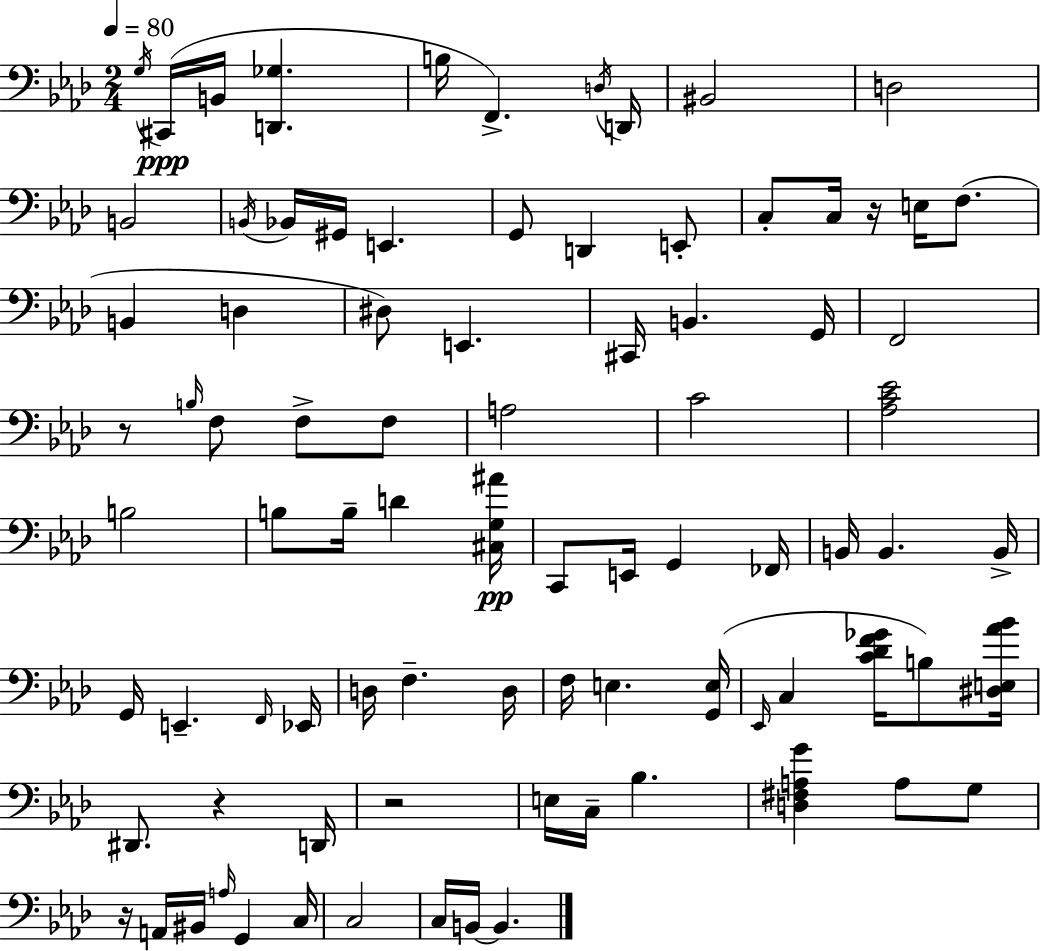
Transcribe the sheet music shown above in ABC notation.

X:1
T:
M:2/4
L:1/8
Q:1/4=80
K:Ab clef=bass
{/G,/2} (!ppp!^C,,/2 =B,,/2 [=D,,_G,]3 | =B,/2 !accent!F,,3) {/=D,/2} =D,,/2 | ^B,,4 | =D,4 |
=B,,4 | {/=B,,/2} _B,,/2 ^G,,/2 =E,,3 | G,, =D,,2 .=E,, | .C, C,/2 z/2 =E,/2 (F,3/2 |
=B,,2 =D,2 | ^D,) =E,,3 | ^C,,/2 =B,,3 G,,/2 | F,,4 |
z {=B,/2} F, !accent!F, F, | =A,4 | C4 | [A,CE]4 |
=B,4 | =B, !tenuto!=B,/2 =D2 !pp![^C,G,^A]/2 | C,, =E,,/2 G,,2 _F,,/2 | =B,,/2 =B,,3 !accent!=B,,/2 |
G,,/2 !tenuto!=E,,3 {F,,/2} _E,,/2 | =D,/2 !tenuto!F,3 =D,/2 | F,/2 =E,3 ([G,,=E,]/2 | {E,,/2} C,2 [CDF_G]/2 =B,) [^D,=E,A_B]/2 |
^D,,3/2 z2 =D,,/2 | z4 | =E,/2 !tenuto!C,/2 B,3 | [=D,^F,=A,G]2 =A, G, |
z/2 =A,,/2 ^B,,/2 {=A,/2} G,,2 C,/2 | C,4 | C,/2 =B,,/2- =B,,3 |]